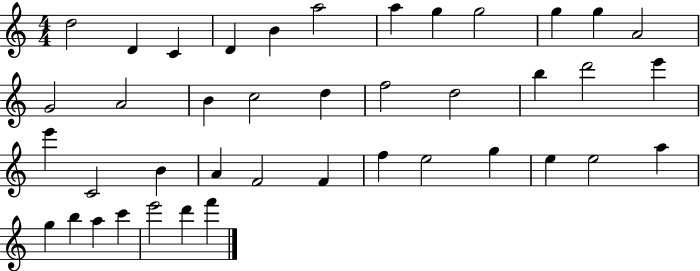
D5/h D4/q C4/q D4/q B4/q A5/h A5/q G5/q G5/h G5/q G5/q A4/h G4/h A4/h B4/q C5/h D5/q F5/h D5/h B5/q D6/h E6/q E6/q C4/h B4/q A4/q F4/h F4/q F5/q E5/h G5/q E5/q E5/h A5/q G5/q B5/q A5/q C6/q E6/h D6/q F6/q